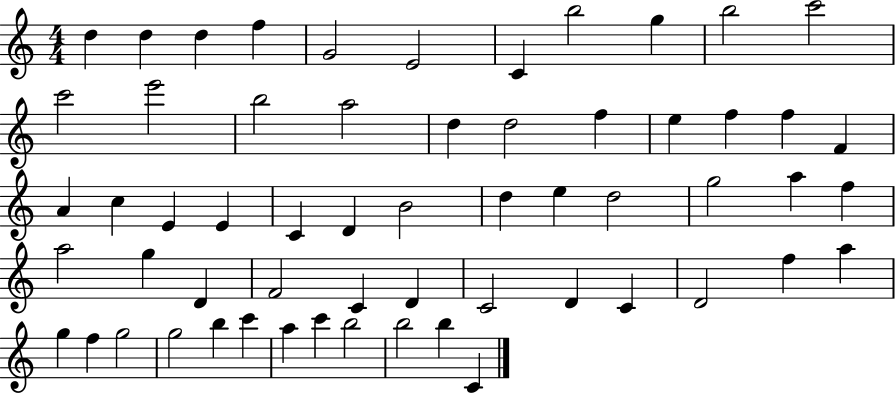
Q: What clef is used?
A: treble